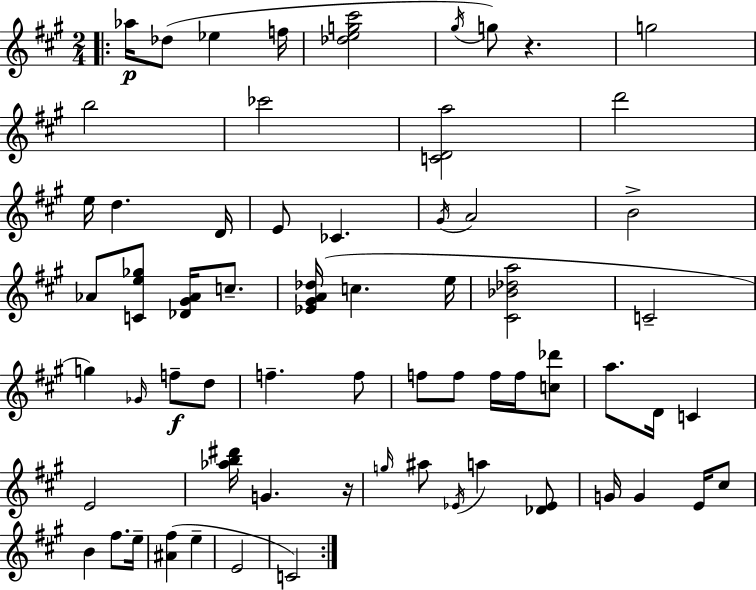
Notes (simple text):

Ab5/s Db5/e Eb5/q F5/s [Db5,E5,G5,C#6]/h {G#5/s} G5/e R/q. G5/h B5/h Cb6/h [C4,D4,A5]/h D6/h E5/s D5/q. D4/s E4/e Cb4/q. {G#4/s} A4/h B4/h Ab4/e [C4,E5,Gb5]/e [Db4,G#4,Ab4]/s C5/e. [Eb4,G#4,A4,Db5]/s C5/q. E5/s [C#4,Bb4,Db5,A5]/h C4/h G5/q {Gb4/s} F5/e D5/e F5/q. F5/e F5/e F5/e F5/s F5/s [C5,Db6]/e A5/e. D4/s C4/q E4/h [Ab5,B5,D#6]/s G4/q. R/s {G5/s} A#5/e {Eb4/s} A5/q [Db4,Eb4]/e G4/s G4/q E4/s C#5/e B4/q F#5/e. E5/s [A#4,F#5]/q E5/q E4/h C4/h